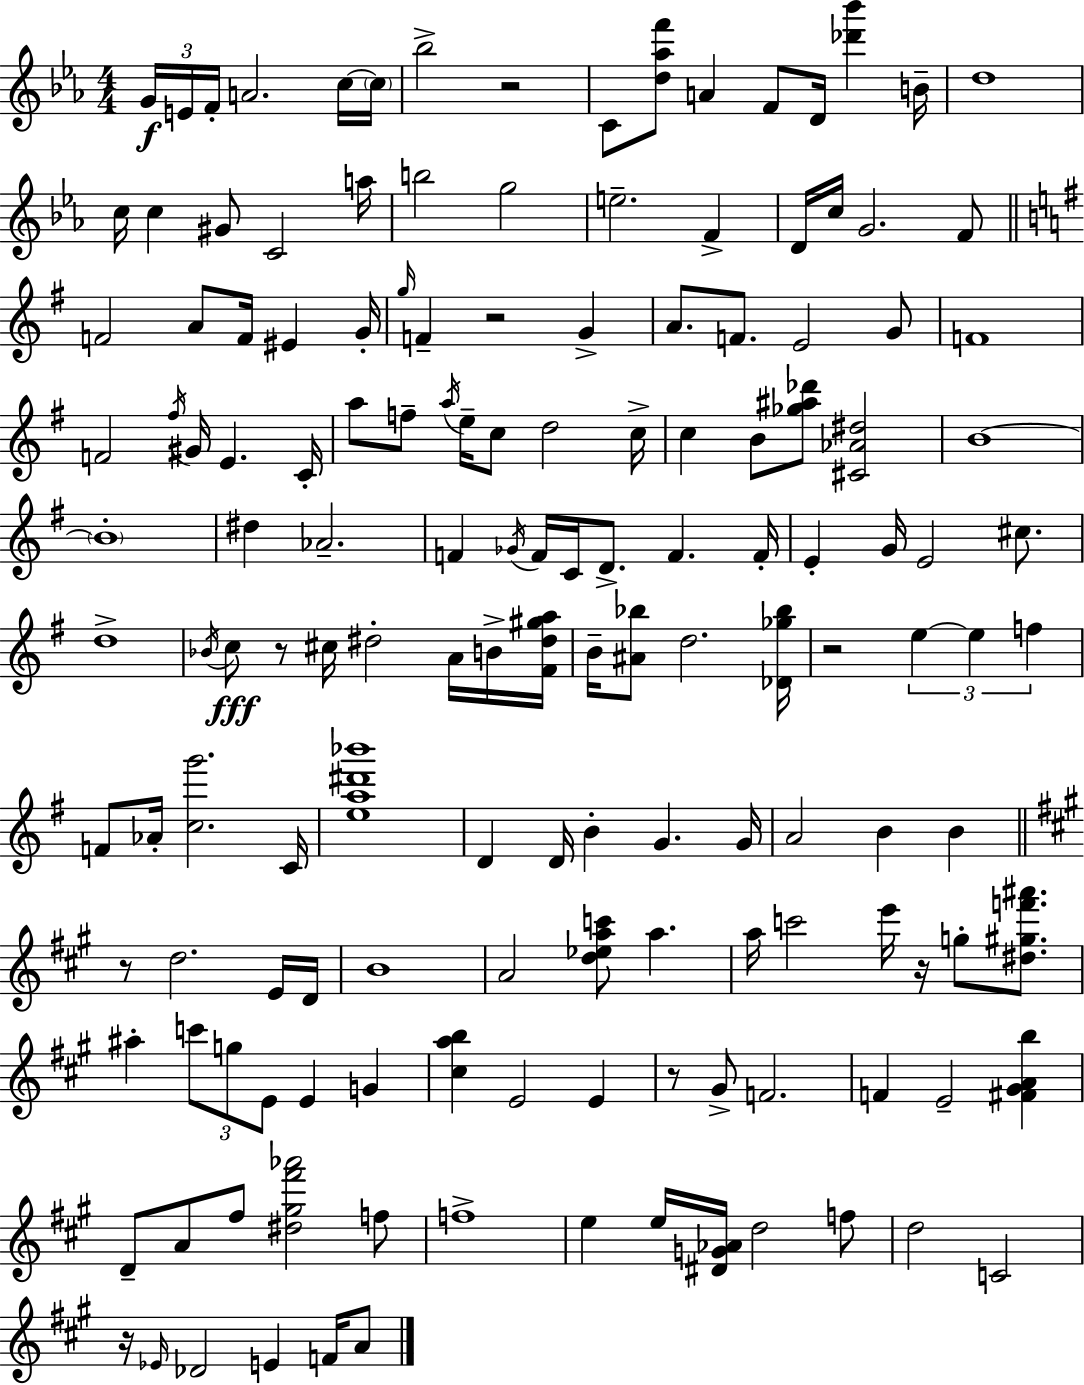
X:1
T:
M:4/4
L:1/8
K:Eb
(3!f!G/2 =E/2 .F/2 =A6 c/2- c/2 | !accent!b4 z4 | C [daf'] =A2 F D/2 [_d'b']2 !tenuto!=B/2 | d8 |
c/2 c2 ^G C4 =a/2 | =b4 g4 | !tenuto!=e6 !accent!F2 | D/2 c/2 G6 F ||
K:G
=F4 A =F/2 ^E2 .G/2 | {g/2} !tenuto!=F2 z4 !accent!G2 | A3/2 =F3/2 E4 G | =F8 |
=F4 {/^f/2} ^G/2 E3 .C/2 | a !tenuto!=f {/a/2} !tenuto!e/2 c d4 !accent!c/2 | c2 B [_g^a_d'] [^C_A^d]4 | B8- |
.B8 | ^d2 !tenuto!_A6 | =F2 {/_G/2} =F/2 C/2 !accent!D3/2 =F3 .=F/2 | .E2 G/2 E4 ^c3/2 |
!accent!d8 | {/_B/2} !fff!c z ^c/2 .^d4 A/2 !accent!=B/2 [F^d^ga]/2 | !tenuto!B/2 [^A_b] d6 [_D_g_b]/2 | z4 (3e2- e2 =f2 |
=F ._A/2 [cg']6 C/2 | [ea^d'_b']8 | D2 D/2 .B2 G3 G/2 | A4 B2 B2 ||
K:A
z d6 E/2 D/2 | B8 | A4 [d_ea=c'] a3 | a/2 =c'4 e'/2 z/2 .=g [^d^g=f'^a']3/2 |
.^a2 (3=c' =g E E2 =G2 | [cab]2 E4 E2 | z !accent!G =F6 | =F2 !tenuto!E4 [^FGAb]2 |
!tenuto!D A f [^dgf'_a']4 =f | !accent!=f8 | e2 e/2 [^D=G_A]/2 =d4 =f | d4 =C4 |
z/2 {_E/2} _D4 =E2 =F/2 A |]